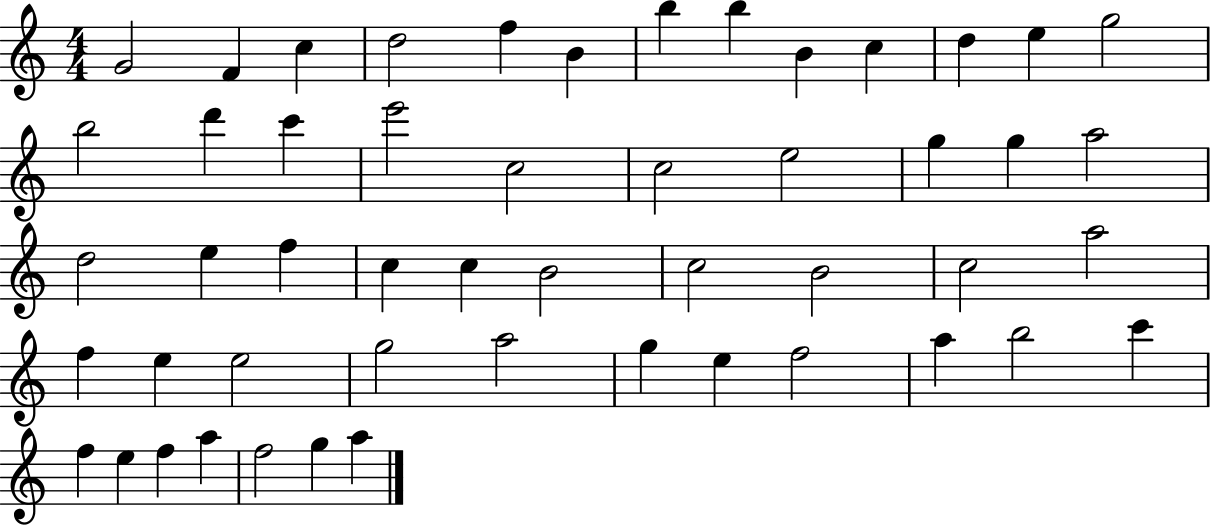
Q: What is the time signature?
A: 4/4